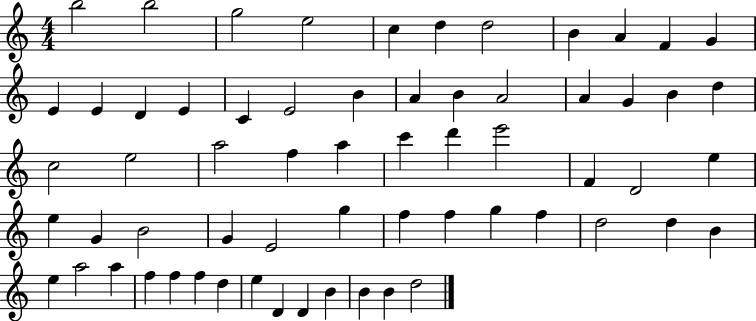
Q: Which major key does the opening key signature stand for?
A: C major